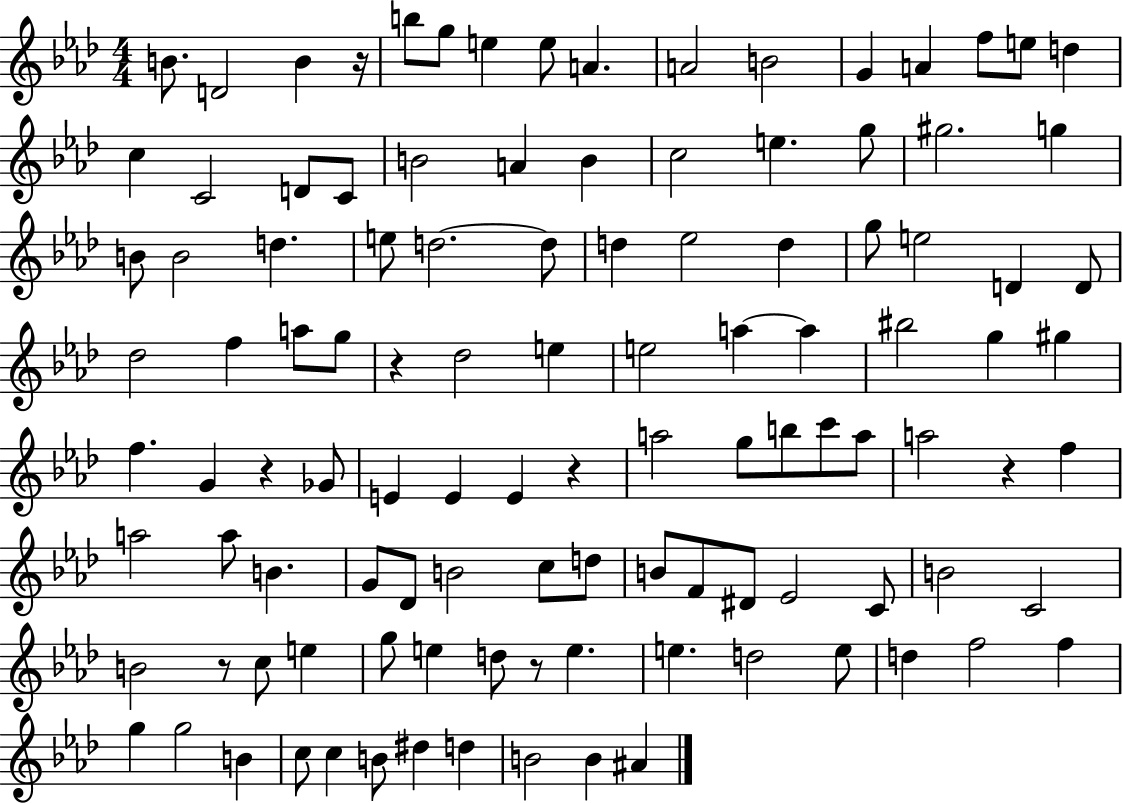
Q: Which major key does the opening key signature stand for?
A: Ab major